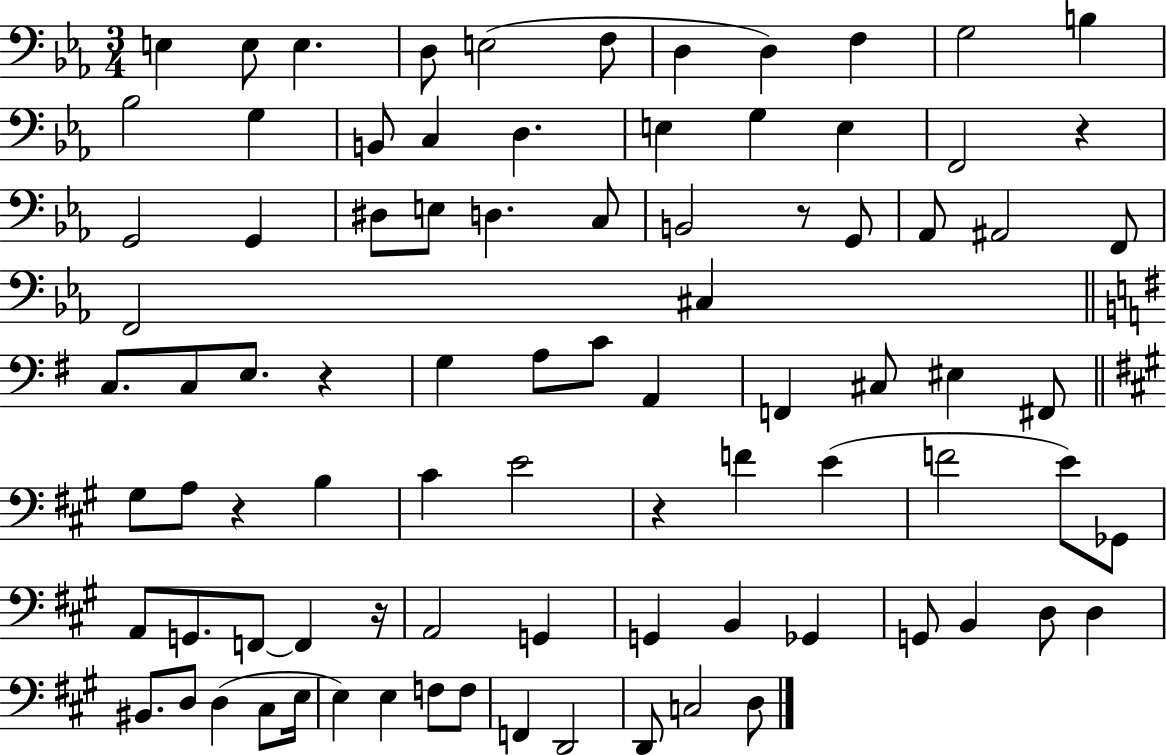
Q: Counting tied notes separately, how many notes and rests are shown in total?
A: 87